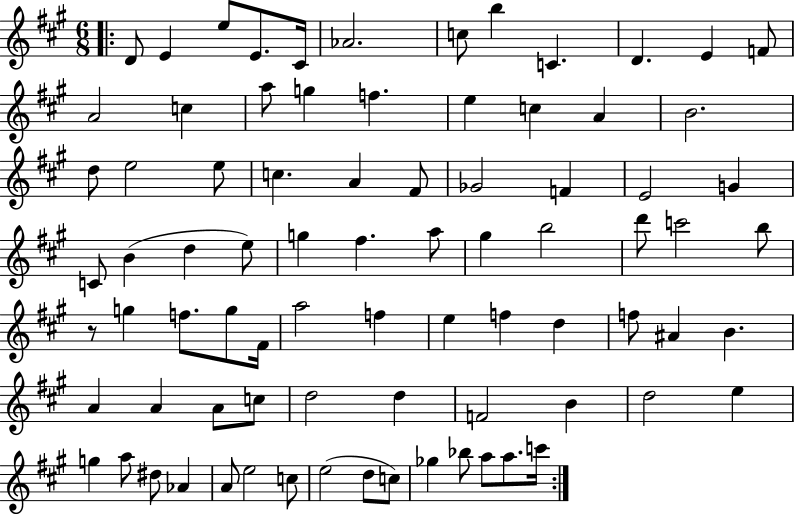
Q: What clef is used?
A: treble